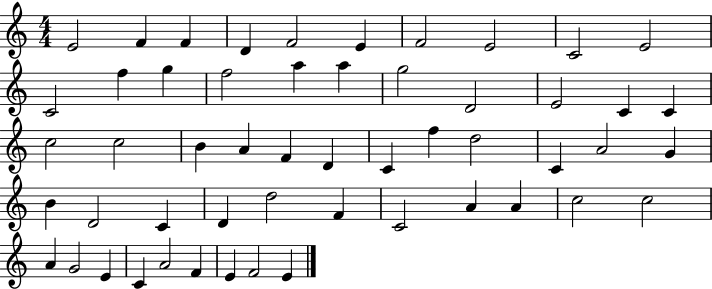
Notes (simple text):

E4/h F4/q F4/q D4/q F4/h E4/q F4/h E4/h C4/h E4/h C4/h F5/q G5/q F5/h A5/q A5/q G5/h D4/h E4/h C4/q C4/q C5/h C5/h B4/q A4/q F4/q D4/q C4/q F5/q D5/h C4/q A4/h G4/q B4/q D4/h C4/q D4/q D5/h F4/q C4/h A4/q A4/q C5/h C5/h A4/q G4/h E4/q C4/q A4/h F4/q E4/q F4/h E4/q